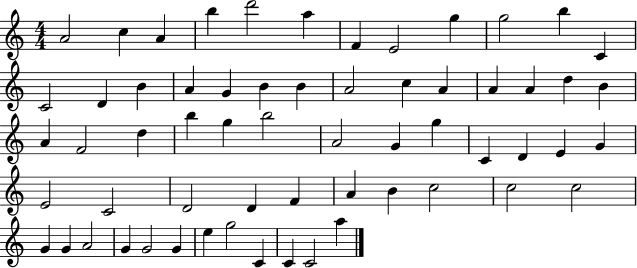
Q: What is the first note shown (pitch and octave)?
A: A4